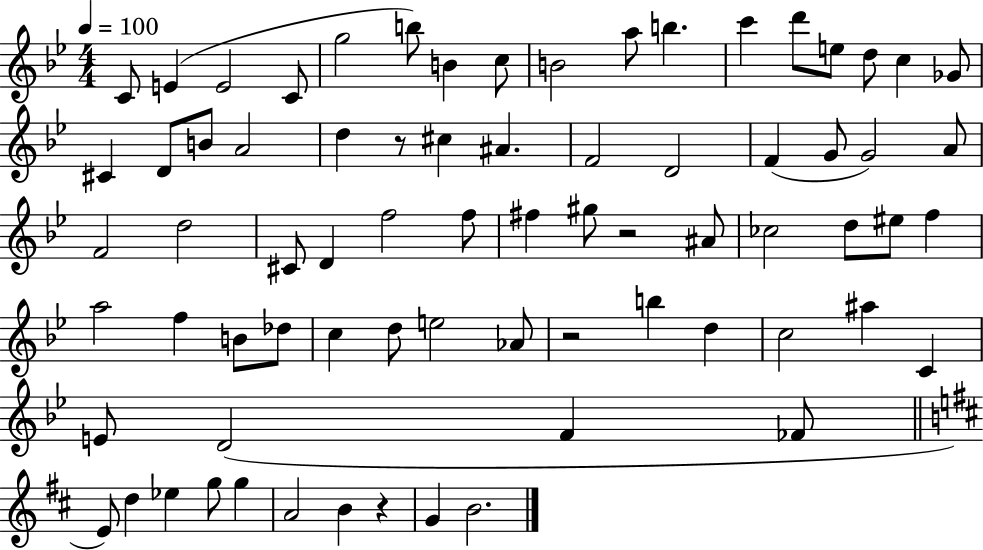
C4/e E4/q E4/h C4/e G5/h B5/e B4/q C5/e B4/h A5/e B5/q. C6/q D6/e E5/e D5/e C5/q Gb4/e C#4/q D4/e B4/e A4/h D5/q R/e C#5/q A#4/q. F4/h D4/h F4/q G4/e G4/h A4/e F4/h D5/h C#4/e D4/q F5/h F5/e F#5/q G#5/e R/h A#4/e Cb5/h D5/e E#5/e F5/q A5/h F5/q B4/e Db5/e C5/q D5/e E5/h Ab4/e R/h B5/q D5/q C5/h A#5/q C4/q E4/e D4/h F4/q Fb4/e E4/e D5/q Eb5/q G5/e G5/q A4/h B4/q R/q G4/q B4/h.